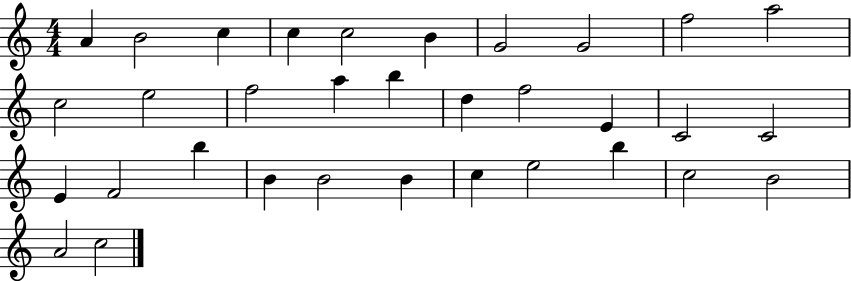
{
  \clef treble
  \numericTimeSignature
  \time 4/4
  \key c \major
  a'4 b'2 c''4 | c''4 c''2 b'4 | g'2 g'2 | f''2 a''2 | \break c''2 e''2 | f''2 a''4 b''4 | d''4 f''2 e'4 | c'2 c'2 | \break e'4 f'2 b''4 | b'4 b'2 b'4 | c''4 e''2 b''4 | c''2 b'2 | \break a'2 c''2 | \bar "|."
}